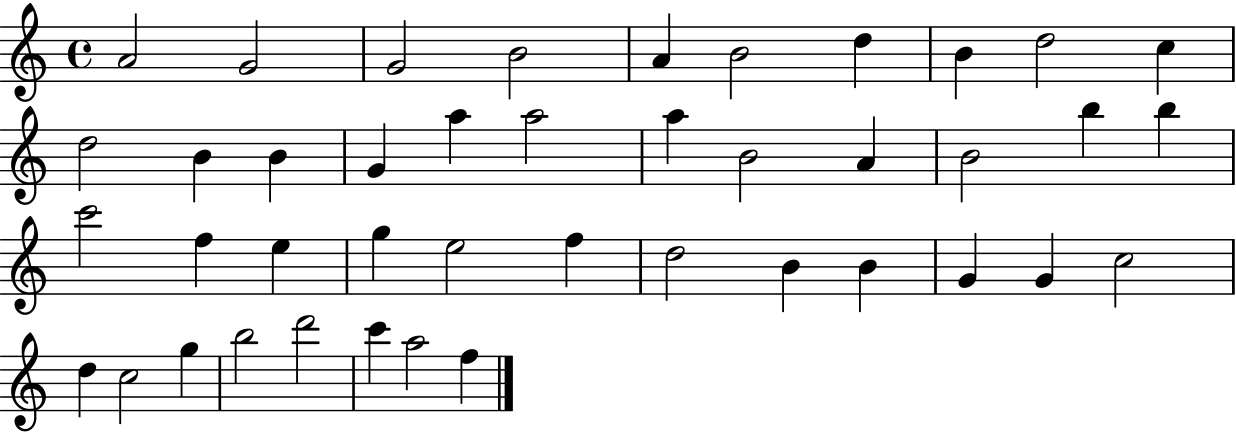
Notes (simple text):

A4/h G4/h G4/h B4/h A4/q B4/h D5/q B4/q D5/h C5/q D5/h B4/q B4/q G4/q A5/q A5/h A5/q B4/h A4/q B4/h B5/q B5/q C6/h F5/q E5/q G5/q E5/h F5/q D5/h B4/q B4/q G4/q G4/q C5/h D5/q C5/h G5/q B5/h D6/h C6/q A5/h F5/q